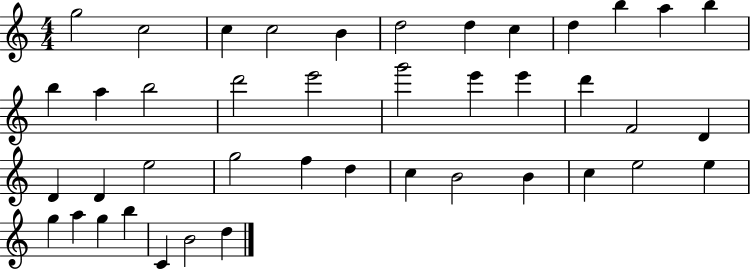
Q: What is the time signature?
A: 4/4